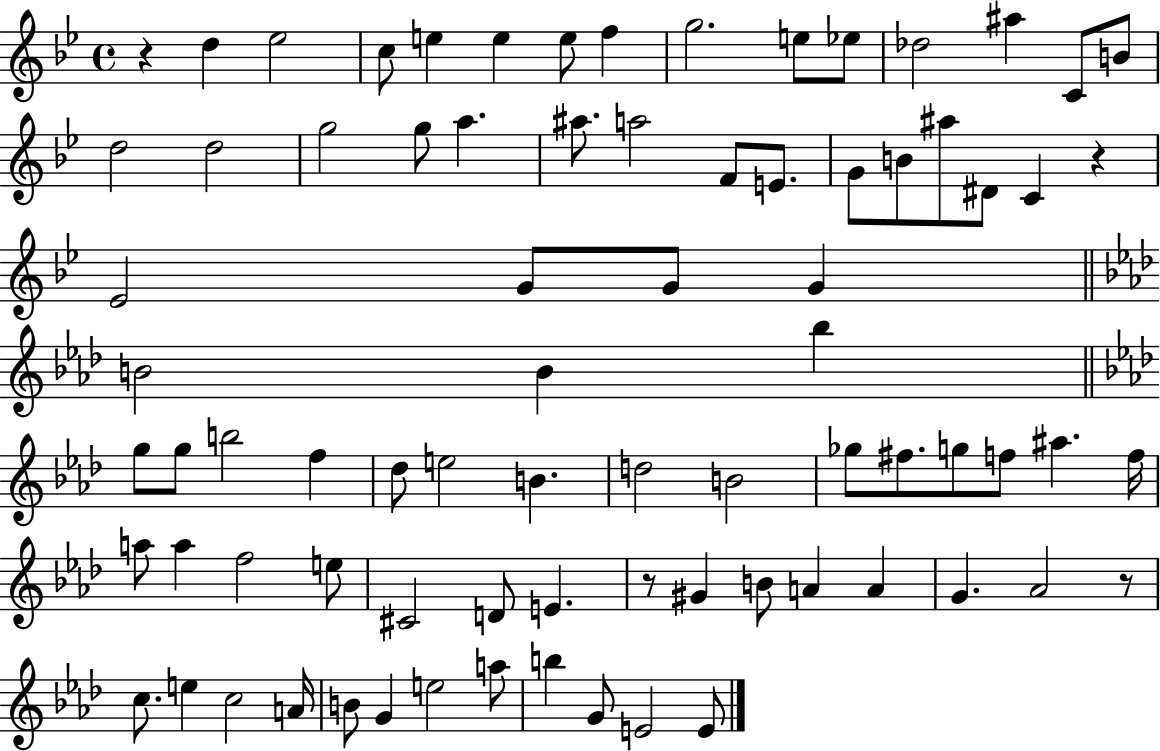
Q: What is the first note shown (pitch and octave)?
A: D5